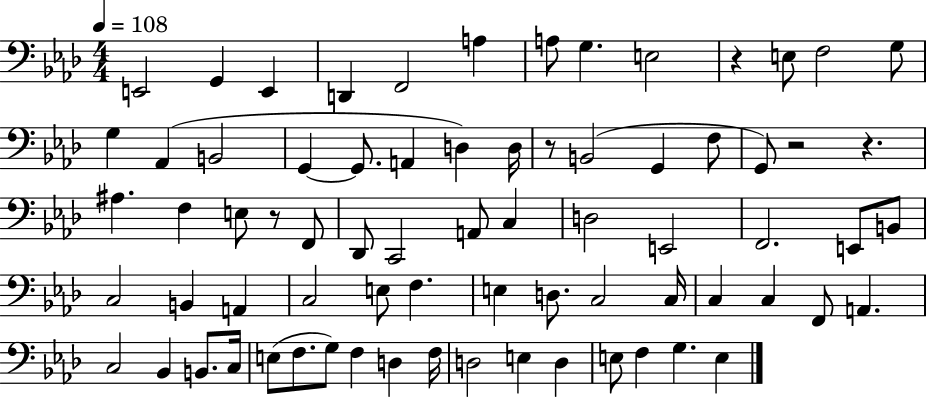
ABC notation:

X:1
T:
M:4/4
L:1/8
Q:1/4=108
K:Ab clef=bass
=E,,4 G,,2 =E,,2 | =D,,2 F,,4 =A,2 | =A, G,3 =E,4 | z2 =E, F,4 G, |
G,2 (A,,2 =B,,4 | G,,2- G,,3/2 =A,,2 =D,2) =D,/2 | z (=B,,4 G,,2 F, | G,,) z4 z3 |
^A,3 F,2 =E, z F,, | D,, C,,4 =A,, C,2 | =D,4 =E,,4 | F,,6 =E,, =B,, |
C,4 =B,,2 =A,,2 | C,4 =E, F,3 | =E,2 =D,3/2 C,4 C,/2 | C,2 C,2 F,, =A,,3 |
C,4 B,,2 =B,,3/2 C,/2 | (=E, F,3/2 G,) F,2 =D,2 F,/2 | =D,4 =E,2 =D,2 | =E, F,2 G,3 =E,2 |]